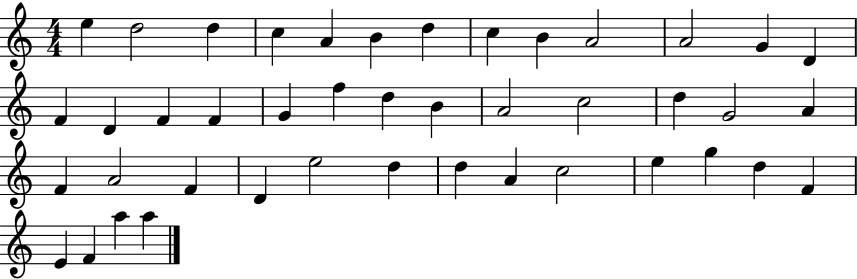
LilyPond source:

{
  \clef treble
  \numericTimeSignature
  \time 4/4
  \key c \major
  e''4 d''2 d''4 | c''4 a'4 b'4 d''4 | c''4 b'4 a'2 | a'2 g'4 d'4 | \break f'4 d'4 f'4 f'4 | g'4 f''4 d''4 b'4 | a'2 c''2 | d''4 g'2 a'4 | \break f'4 a'2 f'4 | d'4 e''2 d''4 | d''4 a'4 c''2 | e''4 g''4 d''4 f'4 | \break e'4 f'4 a''4 a''4 | \bar "|."
}